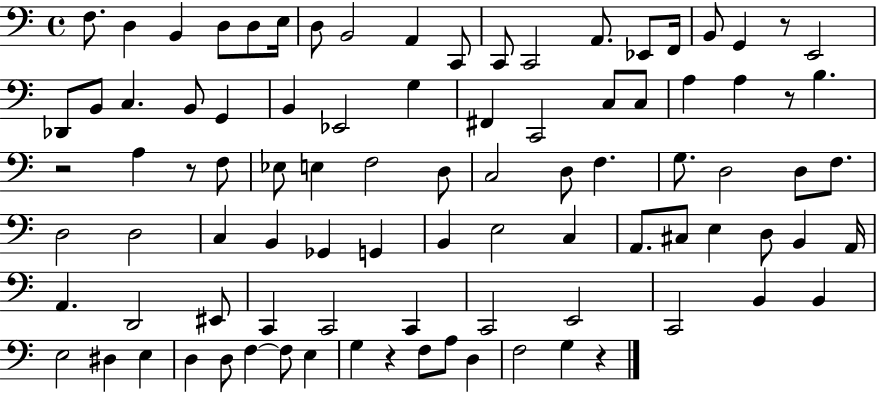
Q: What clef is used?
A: bass